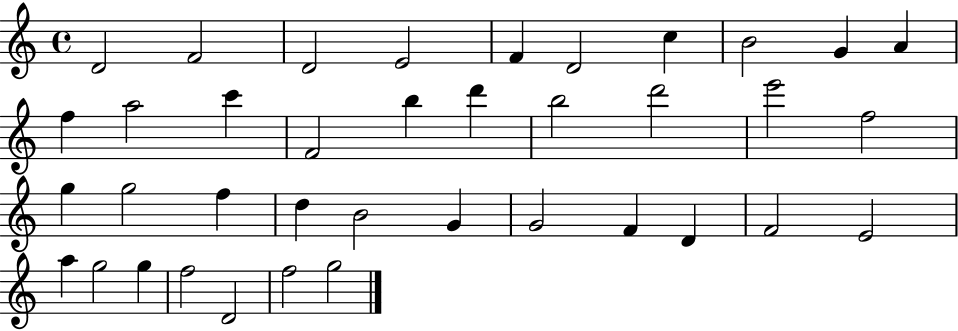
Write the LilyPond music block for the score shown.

{
  \clef treble
  \time 4/4
  \defaultTimeSignature
  \key c \major
  d'2 f'2 | d'2 e'2 | f'4 d'2 c''4 | b'2 g'4 a'4 | \break f''4 a''2 c'''4 | f'2 b''4 d'''4 | b''2 d'''2 | e'''2 f''2 | \break g''4 g''2 f''4 | d''4 b'2 g'4 | g'2 f'4 d'4 | f'2 e'2 | \break a''4 g''2 g''4 | f''2 d'2 | f''2 g''2 | \bar "|."
}